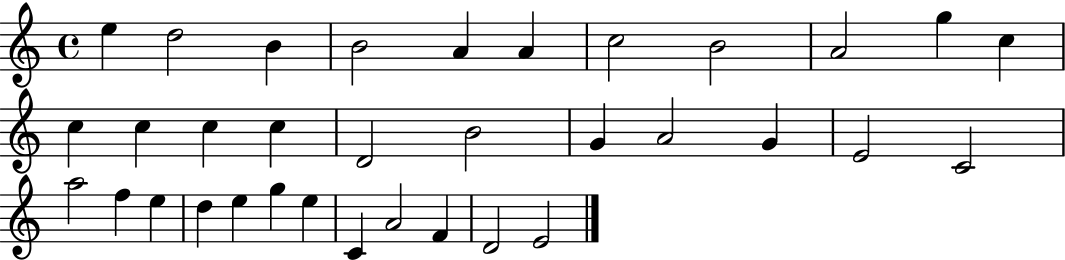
{
  \clef treble
  \time 4/4
  \defaultTimeSignature
  \key c \major
  e''4 d''2 b'4 | b'2 a'4 a'4 | c''2 b'2 | a'2 g''4 c''4 | \break c''4 c''4 c''4 c''4 | d'2 b'2 | g'4 a'2 g'4 | e'2 c'2 | \break a''2 f''4 e''4 | d''4 e''4 g''4 e''4 | c'4 a'2 f'4 | d'2 e'2 | \break \bar "|."
}